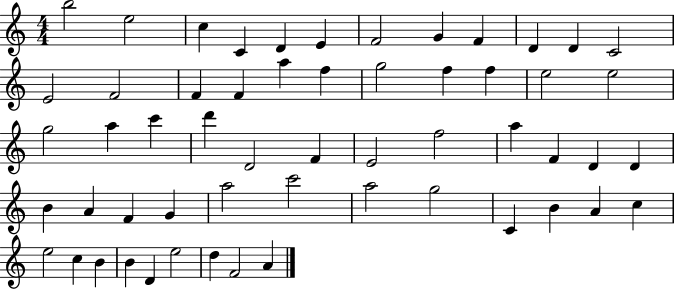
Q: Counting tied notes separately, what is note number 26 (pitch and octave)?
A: C6